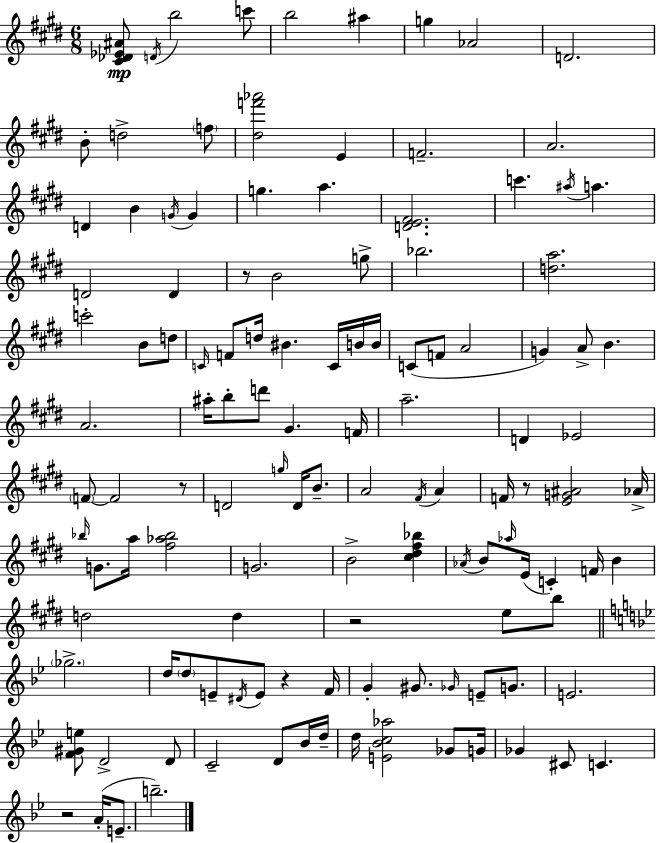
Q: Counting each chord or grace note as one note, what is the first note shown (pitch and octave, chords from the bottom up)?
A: [C#4,Db4,Eb4,A#4]